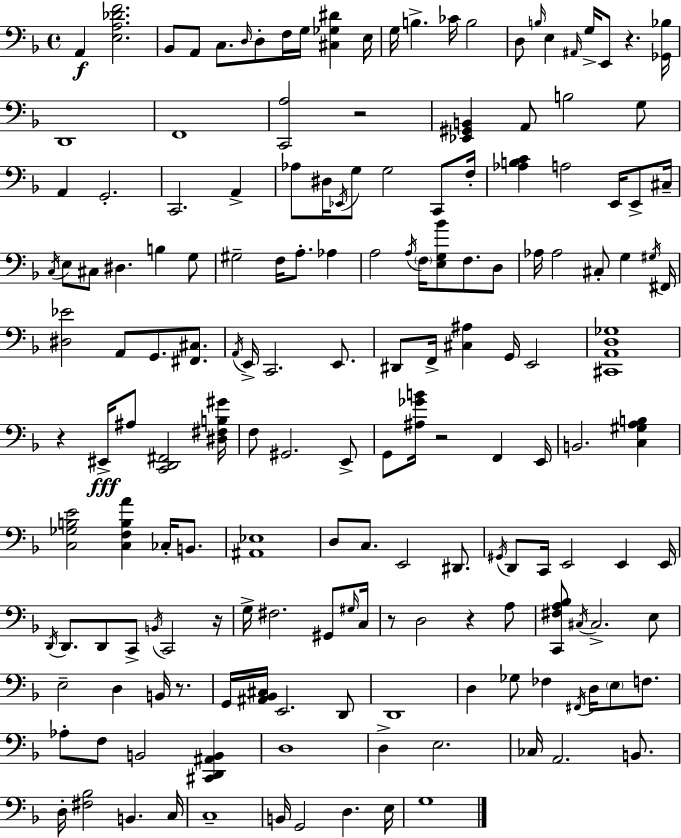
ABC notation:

X:1
T:
M:C
L:1/8
K:F clef=bass
!f!A,,2 [E,A,_DF]6 | B,, A,, C,3/2 {D,/2} .D, F,/2 G,/2 [^C,_G,^D]2 E,/2 | G,/2 !accent!=B,3 _C/2 =B,4 | D, {=B,/2} E,2 {^A,,/2} !accent!G,/2 E,, z3 [_G,,_B,]/2 |
D,,8 | F,,8 | [C,,A,]4 z4 | [_E,,^G,,=B,,]2 A,, =B,4 =G, |
A,,2 .G,,6 | C,,6 !accent!A,,2 | _A, ^D,/2 {/_E,,/2} G, G,4 C,, .F,/2 | [_A,=B,C]2 =A,4 E,,/2 !accent!E,, !tenuto!^C,/2 |
{/C,/2} E, ^C, ^D,3 =B,2 G, | !tenuto!^G,4 F,/2 .A,3/2 _A,2 | A,4 {/A,/2} F,/2 [E,G,B] F,3/2 D, | _A,/2 _A,4 .^C, G,2 {/^G,/2} ^F,,/2 |
[^D,_E]4 A,, G,,3/2 [^F,,^C,]3/2 | {/A,,/2} !accent!E,,/2 C,,6 E,,3/2 | ^D,, !accent!F,,/2 [^C,^A,]2 G,,/2 E,,4 | [^C,,A,,D,_G,]8 |
z2 !fff!!accent!^E,,/2 ^A, [C,,D,,^F,,]4 [^D,^F,=B,^G]/2 | F, ^G,,6 !accent!E,, | G,, [^A,_G=B]/2 z4 F,,2 E,,/2 | =B,,6 [C,^G,A,=B,]2 |
[C,_G,=B,E]4 [C,F,=B,A]2 ._C,/2 =B,,3/2 | [^A,,_E,]8 | D, C,3/2 E,,4 ^D,,3/2 | {/^G,,/2} D,, C,,/2 E,,4 E,,2 E,,/2 |
{/D,,/2} D,,3/2 D,, !accent!C,, {/=B,,/2} C,,4 z/2 | !accent!G,/2 ^F,6 ^G,, {^G,/2} C,/2 | z D,4 z2 A, | [C,,^F,A,B,] {/^C,/2} !accent!^C,6 E, |
!tenuto!E,4 D,2 =B,,/2 z3/2 | G,,/2 [^A,,B,,^C,]/2 E,,6 D,, | D,,8 | D,2 _G, _F,2 {/^F,,/2} D,/2 E, =F,3/2 |
._A, F, =B,,4 [^C,,D,,^A,,=B,,]2 | D,8 | !accent!D,2 E,6 | _C,/2 A,,6 =B,,3/2 |
.D,/2 [^F,B,]4 =B,,3 C,/2 | !tenuto!C,8 | =B,,/2 G,,4 D,3 E,/2 | G,8 |]